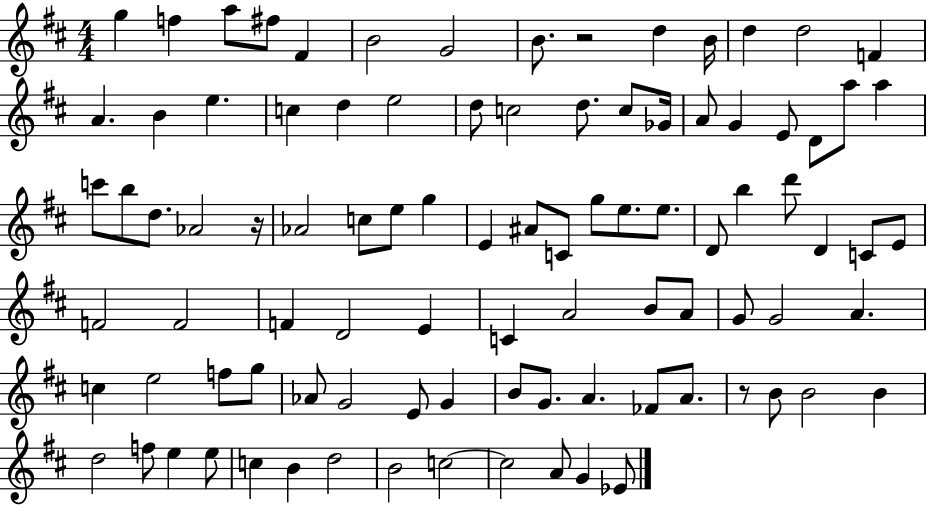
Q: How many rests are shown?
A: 3